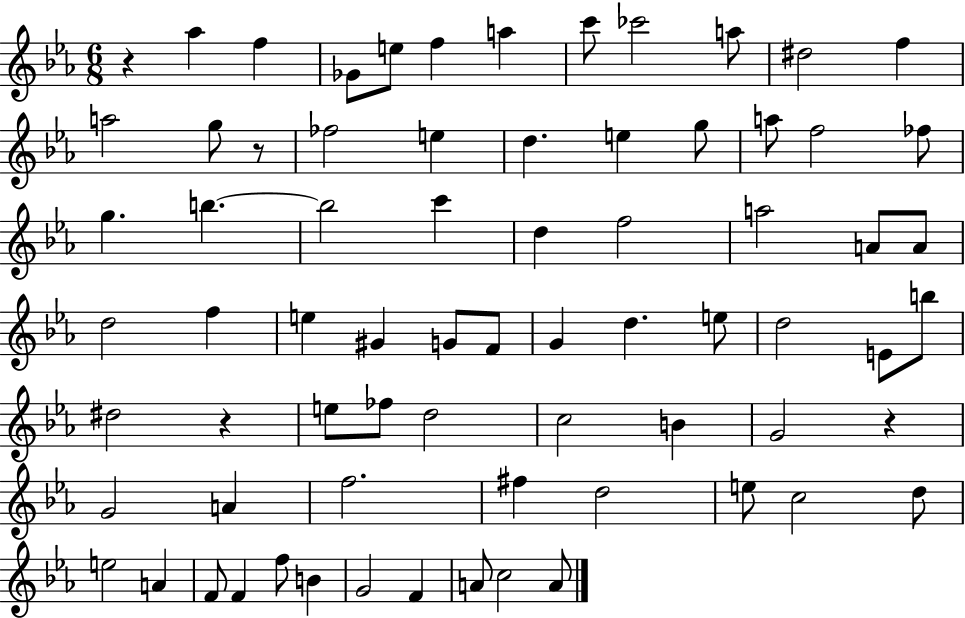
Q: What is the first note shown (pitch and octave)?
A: Ab5